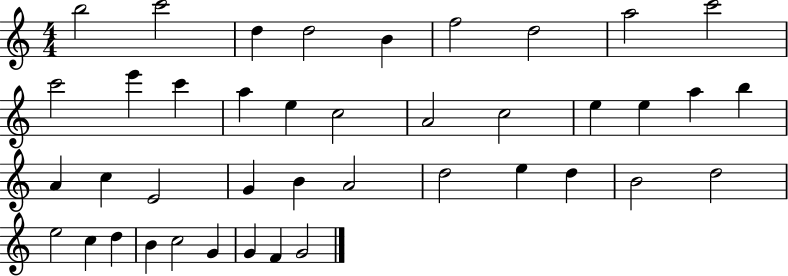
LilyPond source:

{
  \clef treble
  \numericTimeSignature
  \time 4/4
  \key c \major
  b''2 c'''2 | d''4 d''2 b'4 | f''2 d''2 | a''2 c'''2 | \break c'''2 e'''4 c'''4 | a''4 e''4 c''2 | a'2 c''2 | e''4 e''4 a''4 b''4 | \break a'4 c''4 e'2 | g'4 b'4 a'2 | d''2 e''4 d''4 | b'2 d''2 | \break e''2 c''4 d''4 | b'4 c''2 g'4 | g'4 f'4 g'2 | \bar "|."
}